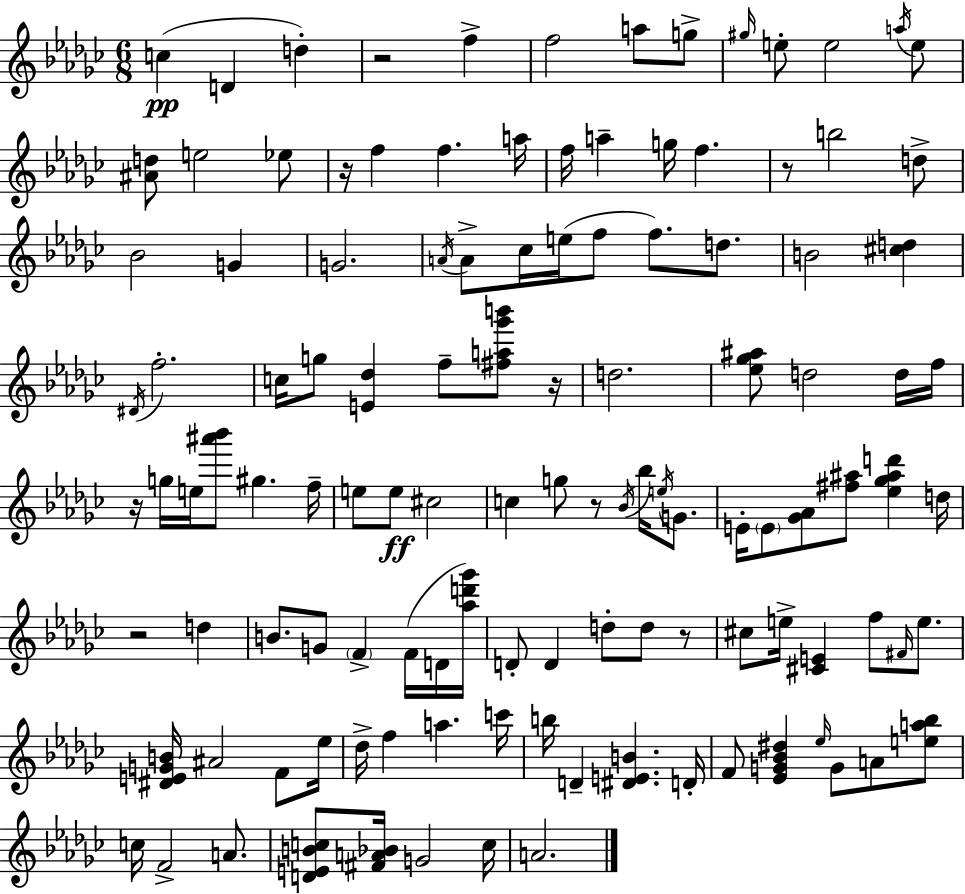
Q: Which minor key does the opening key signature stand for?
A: Eb minor